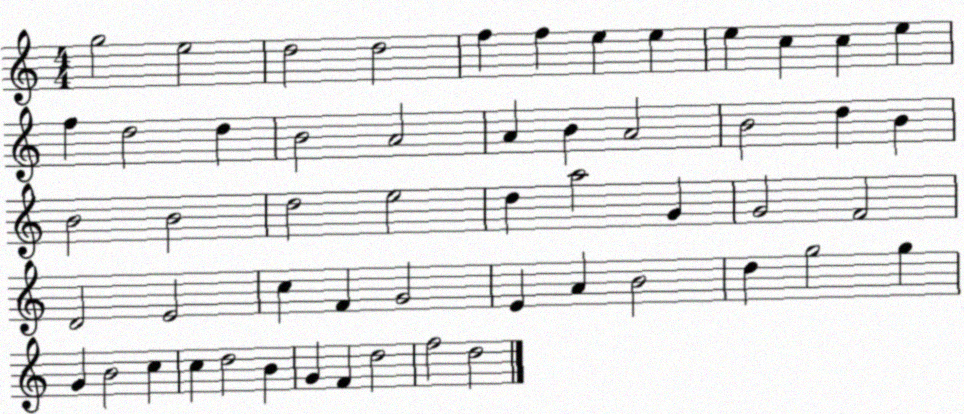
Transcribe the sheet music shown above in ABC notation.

X:1
T:
M:4/4
L:1/8
K:C
g4 e4 | d4 d4 | f2 f2 e2 e2 | e2 c2 c2 e2 |
f2 d4 d2 | B4 A4 | A2 B2 A4 | B4 d2 B2 |
B4 B4 | d4 e4 | d2 a4 G2 | G4 F4 |
D4 E4 | c2 F2 G4 | E2 A2 B4 | d2 g4 g2 |
G2 B4 c2 | c2 d4 B2 | G2 F2 d4 | f4 d4 |]